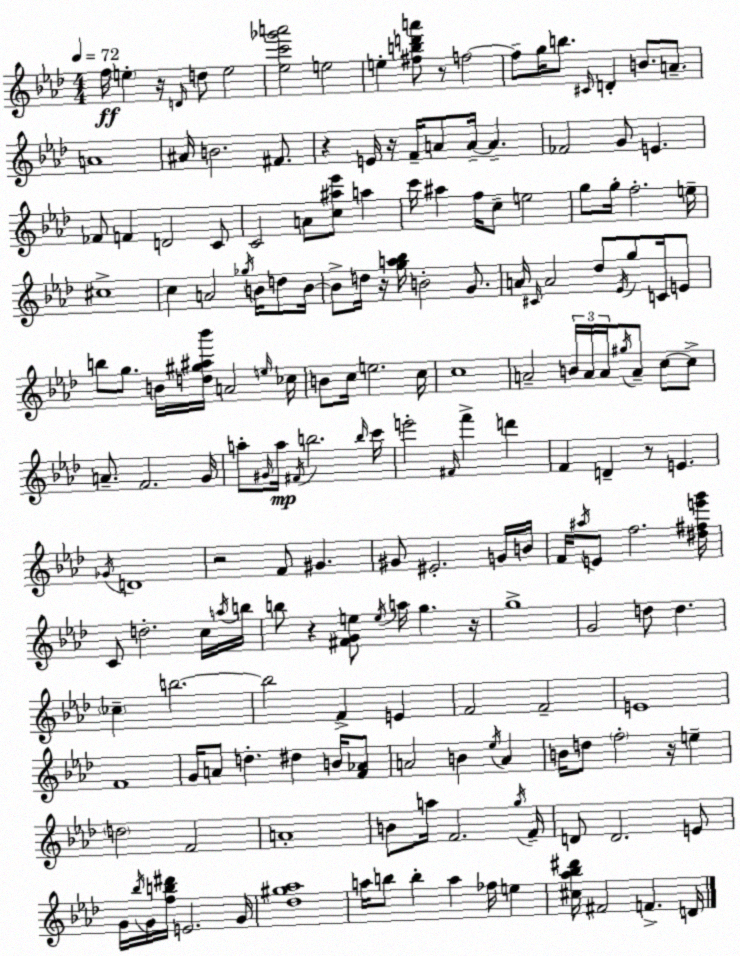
X:1
T:
M:4/4
L:1/8
Q:1/4=72
K:Fm
!ff!f/2 .=e2 z/2 {=D/2} =d =e4 | [ec'_g'=a']4 =e4 | .=e2 [^f=b=d'=a'] z =f4- | !tenuto!f g/2 =b3/2 {^C/2} .=D2 =B3/2 !tenuto!=A3/2 |
=A8 | ^A/2 =B6 ^F3/2 | z2 =E/2 z/2 !tenuto!F/2 =A !tenuto!=A/2- !tenuto!=A3 | _F4 G =E3 |
_F =F2 =D4 C | C4 =A [c^ae'] =a2 | c'/2 ^a2 f/2 !tenuto!c =e4 | g .g/2 .f6 !tenuto!=e/2 |
!accent!^c8 | c2 =A4 {/_g/2} =B/2 =d =B/2- | !accent!=B =d/2 z/2 [g=a_b]/2 .=B4 G3/2 | =A/2 {^C/2} =A4 d {/E/2} g =C/2 =E |
=b g3/2 =B/2 [=d^g^a_b']/2 =A4 {=e/2} _c/2 | =B c/2 =e6 c/2 | c8 | !tenuto!=A4 (3=B/2 =A/2 =A/2 {/^g/2} !tenuto!=A c- !accent!c |
!tenuto!=A3/2 F6 G/2 | .=a {^G/2} !mp!=a/2 {/^F/2} =b6 {=b/2} c'/2 | .=e'4 {^F/2} !accent!=f'2 =d'2 | F2 !tenuto!=D2 z =E3 |
{/_G/2} =D8 | z4 F ^G3 | ^G .^E6 =G/2 =B/2 | F/2 {/^a/2} =E f6 [^d^f=e'g']/2 |
C .=d6 c/2 {/=a/2} =b/2 | =b z2 [^FG=e] {/=e/2} =a/2 g3 z/2 | !accent!g8 | G4 =d =d3 |
!tenuto!_c2 =b6- | =b4 !accent!F2 =E2 | F4 !tenuto!F4 | =E8 |
F8 | G/2 =A .=d3 ^d2 =B/2 [F_A] | =A4 =B2 {/e/2} =A2 | =B/2 =d .f4 z/2 !tenuto!=e2 |
=d4 F4 | .=A8 | =B =a/2 F6 {/g/2} !tenuto!F/2 | =D =D6 =E |
G/2 {/b/2} G/2 [f=b^d']/2 =E6 G/2 | [d^ga]8 | =a/2 =b .=b2 =a2 _f/2 =e2 | [^cab^d']/2 ^F4 !accent!=F3 =D/2 |]